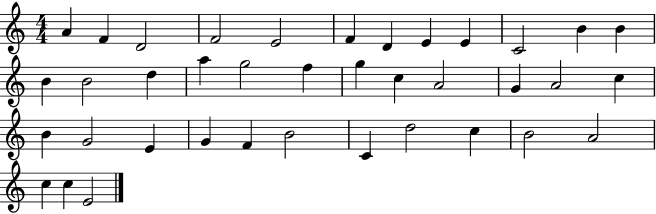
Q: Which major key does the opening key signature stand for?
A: C major